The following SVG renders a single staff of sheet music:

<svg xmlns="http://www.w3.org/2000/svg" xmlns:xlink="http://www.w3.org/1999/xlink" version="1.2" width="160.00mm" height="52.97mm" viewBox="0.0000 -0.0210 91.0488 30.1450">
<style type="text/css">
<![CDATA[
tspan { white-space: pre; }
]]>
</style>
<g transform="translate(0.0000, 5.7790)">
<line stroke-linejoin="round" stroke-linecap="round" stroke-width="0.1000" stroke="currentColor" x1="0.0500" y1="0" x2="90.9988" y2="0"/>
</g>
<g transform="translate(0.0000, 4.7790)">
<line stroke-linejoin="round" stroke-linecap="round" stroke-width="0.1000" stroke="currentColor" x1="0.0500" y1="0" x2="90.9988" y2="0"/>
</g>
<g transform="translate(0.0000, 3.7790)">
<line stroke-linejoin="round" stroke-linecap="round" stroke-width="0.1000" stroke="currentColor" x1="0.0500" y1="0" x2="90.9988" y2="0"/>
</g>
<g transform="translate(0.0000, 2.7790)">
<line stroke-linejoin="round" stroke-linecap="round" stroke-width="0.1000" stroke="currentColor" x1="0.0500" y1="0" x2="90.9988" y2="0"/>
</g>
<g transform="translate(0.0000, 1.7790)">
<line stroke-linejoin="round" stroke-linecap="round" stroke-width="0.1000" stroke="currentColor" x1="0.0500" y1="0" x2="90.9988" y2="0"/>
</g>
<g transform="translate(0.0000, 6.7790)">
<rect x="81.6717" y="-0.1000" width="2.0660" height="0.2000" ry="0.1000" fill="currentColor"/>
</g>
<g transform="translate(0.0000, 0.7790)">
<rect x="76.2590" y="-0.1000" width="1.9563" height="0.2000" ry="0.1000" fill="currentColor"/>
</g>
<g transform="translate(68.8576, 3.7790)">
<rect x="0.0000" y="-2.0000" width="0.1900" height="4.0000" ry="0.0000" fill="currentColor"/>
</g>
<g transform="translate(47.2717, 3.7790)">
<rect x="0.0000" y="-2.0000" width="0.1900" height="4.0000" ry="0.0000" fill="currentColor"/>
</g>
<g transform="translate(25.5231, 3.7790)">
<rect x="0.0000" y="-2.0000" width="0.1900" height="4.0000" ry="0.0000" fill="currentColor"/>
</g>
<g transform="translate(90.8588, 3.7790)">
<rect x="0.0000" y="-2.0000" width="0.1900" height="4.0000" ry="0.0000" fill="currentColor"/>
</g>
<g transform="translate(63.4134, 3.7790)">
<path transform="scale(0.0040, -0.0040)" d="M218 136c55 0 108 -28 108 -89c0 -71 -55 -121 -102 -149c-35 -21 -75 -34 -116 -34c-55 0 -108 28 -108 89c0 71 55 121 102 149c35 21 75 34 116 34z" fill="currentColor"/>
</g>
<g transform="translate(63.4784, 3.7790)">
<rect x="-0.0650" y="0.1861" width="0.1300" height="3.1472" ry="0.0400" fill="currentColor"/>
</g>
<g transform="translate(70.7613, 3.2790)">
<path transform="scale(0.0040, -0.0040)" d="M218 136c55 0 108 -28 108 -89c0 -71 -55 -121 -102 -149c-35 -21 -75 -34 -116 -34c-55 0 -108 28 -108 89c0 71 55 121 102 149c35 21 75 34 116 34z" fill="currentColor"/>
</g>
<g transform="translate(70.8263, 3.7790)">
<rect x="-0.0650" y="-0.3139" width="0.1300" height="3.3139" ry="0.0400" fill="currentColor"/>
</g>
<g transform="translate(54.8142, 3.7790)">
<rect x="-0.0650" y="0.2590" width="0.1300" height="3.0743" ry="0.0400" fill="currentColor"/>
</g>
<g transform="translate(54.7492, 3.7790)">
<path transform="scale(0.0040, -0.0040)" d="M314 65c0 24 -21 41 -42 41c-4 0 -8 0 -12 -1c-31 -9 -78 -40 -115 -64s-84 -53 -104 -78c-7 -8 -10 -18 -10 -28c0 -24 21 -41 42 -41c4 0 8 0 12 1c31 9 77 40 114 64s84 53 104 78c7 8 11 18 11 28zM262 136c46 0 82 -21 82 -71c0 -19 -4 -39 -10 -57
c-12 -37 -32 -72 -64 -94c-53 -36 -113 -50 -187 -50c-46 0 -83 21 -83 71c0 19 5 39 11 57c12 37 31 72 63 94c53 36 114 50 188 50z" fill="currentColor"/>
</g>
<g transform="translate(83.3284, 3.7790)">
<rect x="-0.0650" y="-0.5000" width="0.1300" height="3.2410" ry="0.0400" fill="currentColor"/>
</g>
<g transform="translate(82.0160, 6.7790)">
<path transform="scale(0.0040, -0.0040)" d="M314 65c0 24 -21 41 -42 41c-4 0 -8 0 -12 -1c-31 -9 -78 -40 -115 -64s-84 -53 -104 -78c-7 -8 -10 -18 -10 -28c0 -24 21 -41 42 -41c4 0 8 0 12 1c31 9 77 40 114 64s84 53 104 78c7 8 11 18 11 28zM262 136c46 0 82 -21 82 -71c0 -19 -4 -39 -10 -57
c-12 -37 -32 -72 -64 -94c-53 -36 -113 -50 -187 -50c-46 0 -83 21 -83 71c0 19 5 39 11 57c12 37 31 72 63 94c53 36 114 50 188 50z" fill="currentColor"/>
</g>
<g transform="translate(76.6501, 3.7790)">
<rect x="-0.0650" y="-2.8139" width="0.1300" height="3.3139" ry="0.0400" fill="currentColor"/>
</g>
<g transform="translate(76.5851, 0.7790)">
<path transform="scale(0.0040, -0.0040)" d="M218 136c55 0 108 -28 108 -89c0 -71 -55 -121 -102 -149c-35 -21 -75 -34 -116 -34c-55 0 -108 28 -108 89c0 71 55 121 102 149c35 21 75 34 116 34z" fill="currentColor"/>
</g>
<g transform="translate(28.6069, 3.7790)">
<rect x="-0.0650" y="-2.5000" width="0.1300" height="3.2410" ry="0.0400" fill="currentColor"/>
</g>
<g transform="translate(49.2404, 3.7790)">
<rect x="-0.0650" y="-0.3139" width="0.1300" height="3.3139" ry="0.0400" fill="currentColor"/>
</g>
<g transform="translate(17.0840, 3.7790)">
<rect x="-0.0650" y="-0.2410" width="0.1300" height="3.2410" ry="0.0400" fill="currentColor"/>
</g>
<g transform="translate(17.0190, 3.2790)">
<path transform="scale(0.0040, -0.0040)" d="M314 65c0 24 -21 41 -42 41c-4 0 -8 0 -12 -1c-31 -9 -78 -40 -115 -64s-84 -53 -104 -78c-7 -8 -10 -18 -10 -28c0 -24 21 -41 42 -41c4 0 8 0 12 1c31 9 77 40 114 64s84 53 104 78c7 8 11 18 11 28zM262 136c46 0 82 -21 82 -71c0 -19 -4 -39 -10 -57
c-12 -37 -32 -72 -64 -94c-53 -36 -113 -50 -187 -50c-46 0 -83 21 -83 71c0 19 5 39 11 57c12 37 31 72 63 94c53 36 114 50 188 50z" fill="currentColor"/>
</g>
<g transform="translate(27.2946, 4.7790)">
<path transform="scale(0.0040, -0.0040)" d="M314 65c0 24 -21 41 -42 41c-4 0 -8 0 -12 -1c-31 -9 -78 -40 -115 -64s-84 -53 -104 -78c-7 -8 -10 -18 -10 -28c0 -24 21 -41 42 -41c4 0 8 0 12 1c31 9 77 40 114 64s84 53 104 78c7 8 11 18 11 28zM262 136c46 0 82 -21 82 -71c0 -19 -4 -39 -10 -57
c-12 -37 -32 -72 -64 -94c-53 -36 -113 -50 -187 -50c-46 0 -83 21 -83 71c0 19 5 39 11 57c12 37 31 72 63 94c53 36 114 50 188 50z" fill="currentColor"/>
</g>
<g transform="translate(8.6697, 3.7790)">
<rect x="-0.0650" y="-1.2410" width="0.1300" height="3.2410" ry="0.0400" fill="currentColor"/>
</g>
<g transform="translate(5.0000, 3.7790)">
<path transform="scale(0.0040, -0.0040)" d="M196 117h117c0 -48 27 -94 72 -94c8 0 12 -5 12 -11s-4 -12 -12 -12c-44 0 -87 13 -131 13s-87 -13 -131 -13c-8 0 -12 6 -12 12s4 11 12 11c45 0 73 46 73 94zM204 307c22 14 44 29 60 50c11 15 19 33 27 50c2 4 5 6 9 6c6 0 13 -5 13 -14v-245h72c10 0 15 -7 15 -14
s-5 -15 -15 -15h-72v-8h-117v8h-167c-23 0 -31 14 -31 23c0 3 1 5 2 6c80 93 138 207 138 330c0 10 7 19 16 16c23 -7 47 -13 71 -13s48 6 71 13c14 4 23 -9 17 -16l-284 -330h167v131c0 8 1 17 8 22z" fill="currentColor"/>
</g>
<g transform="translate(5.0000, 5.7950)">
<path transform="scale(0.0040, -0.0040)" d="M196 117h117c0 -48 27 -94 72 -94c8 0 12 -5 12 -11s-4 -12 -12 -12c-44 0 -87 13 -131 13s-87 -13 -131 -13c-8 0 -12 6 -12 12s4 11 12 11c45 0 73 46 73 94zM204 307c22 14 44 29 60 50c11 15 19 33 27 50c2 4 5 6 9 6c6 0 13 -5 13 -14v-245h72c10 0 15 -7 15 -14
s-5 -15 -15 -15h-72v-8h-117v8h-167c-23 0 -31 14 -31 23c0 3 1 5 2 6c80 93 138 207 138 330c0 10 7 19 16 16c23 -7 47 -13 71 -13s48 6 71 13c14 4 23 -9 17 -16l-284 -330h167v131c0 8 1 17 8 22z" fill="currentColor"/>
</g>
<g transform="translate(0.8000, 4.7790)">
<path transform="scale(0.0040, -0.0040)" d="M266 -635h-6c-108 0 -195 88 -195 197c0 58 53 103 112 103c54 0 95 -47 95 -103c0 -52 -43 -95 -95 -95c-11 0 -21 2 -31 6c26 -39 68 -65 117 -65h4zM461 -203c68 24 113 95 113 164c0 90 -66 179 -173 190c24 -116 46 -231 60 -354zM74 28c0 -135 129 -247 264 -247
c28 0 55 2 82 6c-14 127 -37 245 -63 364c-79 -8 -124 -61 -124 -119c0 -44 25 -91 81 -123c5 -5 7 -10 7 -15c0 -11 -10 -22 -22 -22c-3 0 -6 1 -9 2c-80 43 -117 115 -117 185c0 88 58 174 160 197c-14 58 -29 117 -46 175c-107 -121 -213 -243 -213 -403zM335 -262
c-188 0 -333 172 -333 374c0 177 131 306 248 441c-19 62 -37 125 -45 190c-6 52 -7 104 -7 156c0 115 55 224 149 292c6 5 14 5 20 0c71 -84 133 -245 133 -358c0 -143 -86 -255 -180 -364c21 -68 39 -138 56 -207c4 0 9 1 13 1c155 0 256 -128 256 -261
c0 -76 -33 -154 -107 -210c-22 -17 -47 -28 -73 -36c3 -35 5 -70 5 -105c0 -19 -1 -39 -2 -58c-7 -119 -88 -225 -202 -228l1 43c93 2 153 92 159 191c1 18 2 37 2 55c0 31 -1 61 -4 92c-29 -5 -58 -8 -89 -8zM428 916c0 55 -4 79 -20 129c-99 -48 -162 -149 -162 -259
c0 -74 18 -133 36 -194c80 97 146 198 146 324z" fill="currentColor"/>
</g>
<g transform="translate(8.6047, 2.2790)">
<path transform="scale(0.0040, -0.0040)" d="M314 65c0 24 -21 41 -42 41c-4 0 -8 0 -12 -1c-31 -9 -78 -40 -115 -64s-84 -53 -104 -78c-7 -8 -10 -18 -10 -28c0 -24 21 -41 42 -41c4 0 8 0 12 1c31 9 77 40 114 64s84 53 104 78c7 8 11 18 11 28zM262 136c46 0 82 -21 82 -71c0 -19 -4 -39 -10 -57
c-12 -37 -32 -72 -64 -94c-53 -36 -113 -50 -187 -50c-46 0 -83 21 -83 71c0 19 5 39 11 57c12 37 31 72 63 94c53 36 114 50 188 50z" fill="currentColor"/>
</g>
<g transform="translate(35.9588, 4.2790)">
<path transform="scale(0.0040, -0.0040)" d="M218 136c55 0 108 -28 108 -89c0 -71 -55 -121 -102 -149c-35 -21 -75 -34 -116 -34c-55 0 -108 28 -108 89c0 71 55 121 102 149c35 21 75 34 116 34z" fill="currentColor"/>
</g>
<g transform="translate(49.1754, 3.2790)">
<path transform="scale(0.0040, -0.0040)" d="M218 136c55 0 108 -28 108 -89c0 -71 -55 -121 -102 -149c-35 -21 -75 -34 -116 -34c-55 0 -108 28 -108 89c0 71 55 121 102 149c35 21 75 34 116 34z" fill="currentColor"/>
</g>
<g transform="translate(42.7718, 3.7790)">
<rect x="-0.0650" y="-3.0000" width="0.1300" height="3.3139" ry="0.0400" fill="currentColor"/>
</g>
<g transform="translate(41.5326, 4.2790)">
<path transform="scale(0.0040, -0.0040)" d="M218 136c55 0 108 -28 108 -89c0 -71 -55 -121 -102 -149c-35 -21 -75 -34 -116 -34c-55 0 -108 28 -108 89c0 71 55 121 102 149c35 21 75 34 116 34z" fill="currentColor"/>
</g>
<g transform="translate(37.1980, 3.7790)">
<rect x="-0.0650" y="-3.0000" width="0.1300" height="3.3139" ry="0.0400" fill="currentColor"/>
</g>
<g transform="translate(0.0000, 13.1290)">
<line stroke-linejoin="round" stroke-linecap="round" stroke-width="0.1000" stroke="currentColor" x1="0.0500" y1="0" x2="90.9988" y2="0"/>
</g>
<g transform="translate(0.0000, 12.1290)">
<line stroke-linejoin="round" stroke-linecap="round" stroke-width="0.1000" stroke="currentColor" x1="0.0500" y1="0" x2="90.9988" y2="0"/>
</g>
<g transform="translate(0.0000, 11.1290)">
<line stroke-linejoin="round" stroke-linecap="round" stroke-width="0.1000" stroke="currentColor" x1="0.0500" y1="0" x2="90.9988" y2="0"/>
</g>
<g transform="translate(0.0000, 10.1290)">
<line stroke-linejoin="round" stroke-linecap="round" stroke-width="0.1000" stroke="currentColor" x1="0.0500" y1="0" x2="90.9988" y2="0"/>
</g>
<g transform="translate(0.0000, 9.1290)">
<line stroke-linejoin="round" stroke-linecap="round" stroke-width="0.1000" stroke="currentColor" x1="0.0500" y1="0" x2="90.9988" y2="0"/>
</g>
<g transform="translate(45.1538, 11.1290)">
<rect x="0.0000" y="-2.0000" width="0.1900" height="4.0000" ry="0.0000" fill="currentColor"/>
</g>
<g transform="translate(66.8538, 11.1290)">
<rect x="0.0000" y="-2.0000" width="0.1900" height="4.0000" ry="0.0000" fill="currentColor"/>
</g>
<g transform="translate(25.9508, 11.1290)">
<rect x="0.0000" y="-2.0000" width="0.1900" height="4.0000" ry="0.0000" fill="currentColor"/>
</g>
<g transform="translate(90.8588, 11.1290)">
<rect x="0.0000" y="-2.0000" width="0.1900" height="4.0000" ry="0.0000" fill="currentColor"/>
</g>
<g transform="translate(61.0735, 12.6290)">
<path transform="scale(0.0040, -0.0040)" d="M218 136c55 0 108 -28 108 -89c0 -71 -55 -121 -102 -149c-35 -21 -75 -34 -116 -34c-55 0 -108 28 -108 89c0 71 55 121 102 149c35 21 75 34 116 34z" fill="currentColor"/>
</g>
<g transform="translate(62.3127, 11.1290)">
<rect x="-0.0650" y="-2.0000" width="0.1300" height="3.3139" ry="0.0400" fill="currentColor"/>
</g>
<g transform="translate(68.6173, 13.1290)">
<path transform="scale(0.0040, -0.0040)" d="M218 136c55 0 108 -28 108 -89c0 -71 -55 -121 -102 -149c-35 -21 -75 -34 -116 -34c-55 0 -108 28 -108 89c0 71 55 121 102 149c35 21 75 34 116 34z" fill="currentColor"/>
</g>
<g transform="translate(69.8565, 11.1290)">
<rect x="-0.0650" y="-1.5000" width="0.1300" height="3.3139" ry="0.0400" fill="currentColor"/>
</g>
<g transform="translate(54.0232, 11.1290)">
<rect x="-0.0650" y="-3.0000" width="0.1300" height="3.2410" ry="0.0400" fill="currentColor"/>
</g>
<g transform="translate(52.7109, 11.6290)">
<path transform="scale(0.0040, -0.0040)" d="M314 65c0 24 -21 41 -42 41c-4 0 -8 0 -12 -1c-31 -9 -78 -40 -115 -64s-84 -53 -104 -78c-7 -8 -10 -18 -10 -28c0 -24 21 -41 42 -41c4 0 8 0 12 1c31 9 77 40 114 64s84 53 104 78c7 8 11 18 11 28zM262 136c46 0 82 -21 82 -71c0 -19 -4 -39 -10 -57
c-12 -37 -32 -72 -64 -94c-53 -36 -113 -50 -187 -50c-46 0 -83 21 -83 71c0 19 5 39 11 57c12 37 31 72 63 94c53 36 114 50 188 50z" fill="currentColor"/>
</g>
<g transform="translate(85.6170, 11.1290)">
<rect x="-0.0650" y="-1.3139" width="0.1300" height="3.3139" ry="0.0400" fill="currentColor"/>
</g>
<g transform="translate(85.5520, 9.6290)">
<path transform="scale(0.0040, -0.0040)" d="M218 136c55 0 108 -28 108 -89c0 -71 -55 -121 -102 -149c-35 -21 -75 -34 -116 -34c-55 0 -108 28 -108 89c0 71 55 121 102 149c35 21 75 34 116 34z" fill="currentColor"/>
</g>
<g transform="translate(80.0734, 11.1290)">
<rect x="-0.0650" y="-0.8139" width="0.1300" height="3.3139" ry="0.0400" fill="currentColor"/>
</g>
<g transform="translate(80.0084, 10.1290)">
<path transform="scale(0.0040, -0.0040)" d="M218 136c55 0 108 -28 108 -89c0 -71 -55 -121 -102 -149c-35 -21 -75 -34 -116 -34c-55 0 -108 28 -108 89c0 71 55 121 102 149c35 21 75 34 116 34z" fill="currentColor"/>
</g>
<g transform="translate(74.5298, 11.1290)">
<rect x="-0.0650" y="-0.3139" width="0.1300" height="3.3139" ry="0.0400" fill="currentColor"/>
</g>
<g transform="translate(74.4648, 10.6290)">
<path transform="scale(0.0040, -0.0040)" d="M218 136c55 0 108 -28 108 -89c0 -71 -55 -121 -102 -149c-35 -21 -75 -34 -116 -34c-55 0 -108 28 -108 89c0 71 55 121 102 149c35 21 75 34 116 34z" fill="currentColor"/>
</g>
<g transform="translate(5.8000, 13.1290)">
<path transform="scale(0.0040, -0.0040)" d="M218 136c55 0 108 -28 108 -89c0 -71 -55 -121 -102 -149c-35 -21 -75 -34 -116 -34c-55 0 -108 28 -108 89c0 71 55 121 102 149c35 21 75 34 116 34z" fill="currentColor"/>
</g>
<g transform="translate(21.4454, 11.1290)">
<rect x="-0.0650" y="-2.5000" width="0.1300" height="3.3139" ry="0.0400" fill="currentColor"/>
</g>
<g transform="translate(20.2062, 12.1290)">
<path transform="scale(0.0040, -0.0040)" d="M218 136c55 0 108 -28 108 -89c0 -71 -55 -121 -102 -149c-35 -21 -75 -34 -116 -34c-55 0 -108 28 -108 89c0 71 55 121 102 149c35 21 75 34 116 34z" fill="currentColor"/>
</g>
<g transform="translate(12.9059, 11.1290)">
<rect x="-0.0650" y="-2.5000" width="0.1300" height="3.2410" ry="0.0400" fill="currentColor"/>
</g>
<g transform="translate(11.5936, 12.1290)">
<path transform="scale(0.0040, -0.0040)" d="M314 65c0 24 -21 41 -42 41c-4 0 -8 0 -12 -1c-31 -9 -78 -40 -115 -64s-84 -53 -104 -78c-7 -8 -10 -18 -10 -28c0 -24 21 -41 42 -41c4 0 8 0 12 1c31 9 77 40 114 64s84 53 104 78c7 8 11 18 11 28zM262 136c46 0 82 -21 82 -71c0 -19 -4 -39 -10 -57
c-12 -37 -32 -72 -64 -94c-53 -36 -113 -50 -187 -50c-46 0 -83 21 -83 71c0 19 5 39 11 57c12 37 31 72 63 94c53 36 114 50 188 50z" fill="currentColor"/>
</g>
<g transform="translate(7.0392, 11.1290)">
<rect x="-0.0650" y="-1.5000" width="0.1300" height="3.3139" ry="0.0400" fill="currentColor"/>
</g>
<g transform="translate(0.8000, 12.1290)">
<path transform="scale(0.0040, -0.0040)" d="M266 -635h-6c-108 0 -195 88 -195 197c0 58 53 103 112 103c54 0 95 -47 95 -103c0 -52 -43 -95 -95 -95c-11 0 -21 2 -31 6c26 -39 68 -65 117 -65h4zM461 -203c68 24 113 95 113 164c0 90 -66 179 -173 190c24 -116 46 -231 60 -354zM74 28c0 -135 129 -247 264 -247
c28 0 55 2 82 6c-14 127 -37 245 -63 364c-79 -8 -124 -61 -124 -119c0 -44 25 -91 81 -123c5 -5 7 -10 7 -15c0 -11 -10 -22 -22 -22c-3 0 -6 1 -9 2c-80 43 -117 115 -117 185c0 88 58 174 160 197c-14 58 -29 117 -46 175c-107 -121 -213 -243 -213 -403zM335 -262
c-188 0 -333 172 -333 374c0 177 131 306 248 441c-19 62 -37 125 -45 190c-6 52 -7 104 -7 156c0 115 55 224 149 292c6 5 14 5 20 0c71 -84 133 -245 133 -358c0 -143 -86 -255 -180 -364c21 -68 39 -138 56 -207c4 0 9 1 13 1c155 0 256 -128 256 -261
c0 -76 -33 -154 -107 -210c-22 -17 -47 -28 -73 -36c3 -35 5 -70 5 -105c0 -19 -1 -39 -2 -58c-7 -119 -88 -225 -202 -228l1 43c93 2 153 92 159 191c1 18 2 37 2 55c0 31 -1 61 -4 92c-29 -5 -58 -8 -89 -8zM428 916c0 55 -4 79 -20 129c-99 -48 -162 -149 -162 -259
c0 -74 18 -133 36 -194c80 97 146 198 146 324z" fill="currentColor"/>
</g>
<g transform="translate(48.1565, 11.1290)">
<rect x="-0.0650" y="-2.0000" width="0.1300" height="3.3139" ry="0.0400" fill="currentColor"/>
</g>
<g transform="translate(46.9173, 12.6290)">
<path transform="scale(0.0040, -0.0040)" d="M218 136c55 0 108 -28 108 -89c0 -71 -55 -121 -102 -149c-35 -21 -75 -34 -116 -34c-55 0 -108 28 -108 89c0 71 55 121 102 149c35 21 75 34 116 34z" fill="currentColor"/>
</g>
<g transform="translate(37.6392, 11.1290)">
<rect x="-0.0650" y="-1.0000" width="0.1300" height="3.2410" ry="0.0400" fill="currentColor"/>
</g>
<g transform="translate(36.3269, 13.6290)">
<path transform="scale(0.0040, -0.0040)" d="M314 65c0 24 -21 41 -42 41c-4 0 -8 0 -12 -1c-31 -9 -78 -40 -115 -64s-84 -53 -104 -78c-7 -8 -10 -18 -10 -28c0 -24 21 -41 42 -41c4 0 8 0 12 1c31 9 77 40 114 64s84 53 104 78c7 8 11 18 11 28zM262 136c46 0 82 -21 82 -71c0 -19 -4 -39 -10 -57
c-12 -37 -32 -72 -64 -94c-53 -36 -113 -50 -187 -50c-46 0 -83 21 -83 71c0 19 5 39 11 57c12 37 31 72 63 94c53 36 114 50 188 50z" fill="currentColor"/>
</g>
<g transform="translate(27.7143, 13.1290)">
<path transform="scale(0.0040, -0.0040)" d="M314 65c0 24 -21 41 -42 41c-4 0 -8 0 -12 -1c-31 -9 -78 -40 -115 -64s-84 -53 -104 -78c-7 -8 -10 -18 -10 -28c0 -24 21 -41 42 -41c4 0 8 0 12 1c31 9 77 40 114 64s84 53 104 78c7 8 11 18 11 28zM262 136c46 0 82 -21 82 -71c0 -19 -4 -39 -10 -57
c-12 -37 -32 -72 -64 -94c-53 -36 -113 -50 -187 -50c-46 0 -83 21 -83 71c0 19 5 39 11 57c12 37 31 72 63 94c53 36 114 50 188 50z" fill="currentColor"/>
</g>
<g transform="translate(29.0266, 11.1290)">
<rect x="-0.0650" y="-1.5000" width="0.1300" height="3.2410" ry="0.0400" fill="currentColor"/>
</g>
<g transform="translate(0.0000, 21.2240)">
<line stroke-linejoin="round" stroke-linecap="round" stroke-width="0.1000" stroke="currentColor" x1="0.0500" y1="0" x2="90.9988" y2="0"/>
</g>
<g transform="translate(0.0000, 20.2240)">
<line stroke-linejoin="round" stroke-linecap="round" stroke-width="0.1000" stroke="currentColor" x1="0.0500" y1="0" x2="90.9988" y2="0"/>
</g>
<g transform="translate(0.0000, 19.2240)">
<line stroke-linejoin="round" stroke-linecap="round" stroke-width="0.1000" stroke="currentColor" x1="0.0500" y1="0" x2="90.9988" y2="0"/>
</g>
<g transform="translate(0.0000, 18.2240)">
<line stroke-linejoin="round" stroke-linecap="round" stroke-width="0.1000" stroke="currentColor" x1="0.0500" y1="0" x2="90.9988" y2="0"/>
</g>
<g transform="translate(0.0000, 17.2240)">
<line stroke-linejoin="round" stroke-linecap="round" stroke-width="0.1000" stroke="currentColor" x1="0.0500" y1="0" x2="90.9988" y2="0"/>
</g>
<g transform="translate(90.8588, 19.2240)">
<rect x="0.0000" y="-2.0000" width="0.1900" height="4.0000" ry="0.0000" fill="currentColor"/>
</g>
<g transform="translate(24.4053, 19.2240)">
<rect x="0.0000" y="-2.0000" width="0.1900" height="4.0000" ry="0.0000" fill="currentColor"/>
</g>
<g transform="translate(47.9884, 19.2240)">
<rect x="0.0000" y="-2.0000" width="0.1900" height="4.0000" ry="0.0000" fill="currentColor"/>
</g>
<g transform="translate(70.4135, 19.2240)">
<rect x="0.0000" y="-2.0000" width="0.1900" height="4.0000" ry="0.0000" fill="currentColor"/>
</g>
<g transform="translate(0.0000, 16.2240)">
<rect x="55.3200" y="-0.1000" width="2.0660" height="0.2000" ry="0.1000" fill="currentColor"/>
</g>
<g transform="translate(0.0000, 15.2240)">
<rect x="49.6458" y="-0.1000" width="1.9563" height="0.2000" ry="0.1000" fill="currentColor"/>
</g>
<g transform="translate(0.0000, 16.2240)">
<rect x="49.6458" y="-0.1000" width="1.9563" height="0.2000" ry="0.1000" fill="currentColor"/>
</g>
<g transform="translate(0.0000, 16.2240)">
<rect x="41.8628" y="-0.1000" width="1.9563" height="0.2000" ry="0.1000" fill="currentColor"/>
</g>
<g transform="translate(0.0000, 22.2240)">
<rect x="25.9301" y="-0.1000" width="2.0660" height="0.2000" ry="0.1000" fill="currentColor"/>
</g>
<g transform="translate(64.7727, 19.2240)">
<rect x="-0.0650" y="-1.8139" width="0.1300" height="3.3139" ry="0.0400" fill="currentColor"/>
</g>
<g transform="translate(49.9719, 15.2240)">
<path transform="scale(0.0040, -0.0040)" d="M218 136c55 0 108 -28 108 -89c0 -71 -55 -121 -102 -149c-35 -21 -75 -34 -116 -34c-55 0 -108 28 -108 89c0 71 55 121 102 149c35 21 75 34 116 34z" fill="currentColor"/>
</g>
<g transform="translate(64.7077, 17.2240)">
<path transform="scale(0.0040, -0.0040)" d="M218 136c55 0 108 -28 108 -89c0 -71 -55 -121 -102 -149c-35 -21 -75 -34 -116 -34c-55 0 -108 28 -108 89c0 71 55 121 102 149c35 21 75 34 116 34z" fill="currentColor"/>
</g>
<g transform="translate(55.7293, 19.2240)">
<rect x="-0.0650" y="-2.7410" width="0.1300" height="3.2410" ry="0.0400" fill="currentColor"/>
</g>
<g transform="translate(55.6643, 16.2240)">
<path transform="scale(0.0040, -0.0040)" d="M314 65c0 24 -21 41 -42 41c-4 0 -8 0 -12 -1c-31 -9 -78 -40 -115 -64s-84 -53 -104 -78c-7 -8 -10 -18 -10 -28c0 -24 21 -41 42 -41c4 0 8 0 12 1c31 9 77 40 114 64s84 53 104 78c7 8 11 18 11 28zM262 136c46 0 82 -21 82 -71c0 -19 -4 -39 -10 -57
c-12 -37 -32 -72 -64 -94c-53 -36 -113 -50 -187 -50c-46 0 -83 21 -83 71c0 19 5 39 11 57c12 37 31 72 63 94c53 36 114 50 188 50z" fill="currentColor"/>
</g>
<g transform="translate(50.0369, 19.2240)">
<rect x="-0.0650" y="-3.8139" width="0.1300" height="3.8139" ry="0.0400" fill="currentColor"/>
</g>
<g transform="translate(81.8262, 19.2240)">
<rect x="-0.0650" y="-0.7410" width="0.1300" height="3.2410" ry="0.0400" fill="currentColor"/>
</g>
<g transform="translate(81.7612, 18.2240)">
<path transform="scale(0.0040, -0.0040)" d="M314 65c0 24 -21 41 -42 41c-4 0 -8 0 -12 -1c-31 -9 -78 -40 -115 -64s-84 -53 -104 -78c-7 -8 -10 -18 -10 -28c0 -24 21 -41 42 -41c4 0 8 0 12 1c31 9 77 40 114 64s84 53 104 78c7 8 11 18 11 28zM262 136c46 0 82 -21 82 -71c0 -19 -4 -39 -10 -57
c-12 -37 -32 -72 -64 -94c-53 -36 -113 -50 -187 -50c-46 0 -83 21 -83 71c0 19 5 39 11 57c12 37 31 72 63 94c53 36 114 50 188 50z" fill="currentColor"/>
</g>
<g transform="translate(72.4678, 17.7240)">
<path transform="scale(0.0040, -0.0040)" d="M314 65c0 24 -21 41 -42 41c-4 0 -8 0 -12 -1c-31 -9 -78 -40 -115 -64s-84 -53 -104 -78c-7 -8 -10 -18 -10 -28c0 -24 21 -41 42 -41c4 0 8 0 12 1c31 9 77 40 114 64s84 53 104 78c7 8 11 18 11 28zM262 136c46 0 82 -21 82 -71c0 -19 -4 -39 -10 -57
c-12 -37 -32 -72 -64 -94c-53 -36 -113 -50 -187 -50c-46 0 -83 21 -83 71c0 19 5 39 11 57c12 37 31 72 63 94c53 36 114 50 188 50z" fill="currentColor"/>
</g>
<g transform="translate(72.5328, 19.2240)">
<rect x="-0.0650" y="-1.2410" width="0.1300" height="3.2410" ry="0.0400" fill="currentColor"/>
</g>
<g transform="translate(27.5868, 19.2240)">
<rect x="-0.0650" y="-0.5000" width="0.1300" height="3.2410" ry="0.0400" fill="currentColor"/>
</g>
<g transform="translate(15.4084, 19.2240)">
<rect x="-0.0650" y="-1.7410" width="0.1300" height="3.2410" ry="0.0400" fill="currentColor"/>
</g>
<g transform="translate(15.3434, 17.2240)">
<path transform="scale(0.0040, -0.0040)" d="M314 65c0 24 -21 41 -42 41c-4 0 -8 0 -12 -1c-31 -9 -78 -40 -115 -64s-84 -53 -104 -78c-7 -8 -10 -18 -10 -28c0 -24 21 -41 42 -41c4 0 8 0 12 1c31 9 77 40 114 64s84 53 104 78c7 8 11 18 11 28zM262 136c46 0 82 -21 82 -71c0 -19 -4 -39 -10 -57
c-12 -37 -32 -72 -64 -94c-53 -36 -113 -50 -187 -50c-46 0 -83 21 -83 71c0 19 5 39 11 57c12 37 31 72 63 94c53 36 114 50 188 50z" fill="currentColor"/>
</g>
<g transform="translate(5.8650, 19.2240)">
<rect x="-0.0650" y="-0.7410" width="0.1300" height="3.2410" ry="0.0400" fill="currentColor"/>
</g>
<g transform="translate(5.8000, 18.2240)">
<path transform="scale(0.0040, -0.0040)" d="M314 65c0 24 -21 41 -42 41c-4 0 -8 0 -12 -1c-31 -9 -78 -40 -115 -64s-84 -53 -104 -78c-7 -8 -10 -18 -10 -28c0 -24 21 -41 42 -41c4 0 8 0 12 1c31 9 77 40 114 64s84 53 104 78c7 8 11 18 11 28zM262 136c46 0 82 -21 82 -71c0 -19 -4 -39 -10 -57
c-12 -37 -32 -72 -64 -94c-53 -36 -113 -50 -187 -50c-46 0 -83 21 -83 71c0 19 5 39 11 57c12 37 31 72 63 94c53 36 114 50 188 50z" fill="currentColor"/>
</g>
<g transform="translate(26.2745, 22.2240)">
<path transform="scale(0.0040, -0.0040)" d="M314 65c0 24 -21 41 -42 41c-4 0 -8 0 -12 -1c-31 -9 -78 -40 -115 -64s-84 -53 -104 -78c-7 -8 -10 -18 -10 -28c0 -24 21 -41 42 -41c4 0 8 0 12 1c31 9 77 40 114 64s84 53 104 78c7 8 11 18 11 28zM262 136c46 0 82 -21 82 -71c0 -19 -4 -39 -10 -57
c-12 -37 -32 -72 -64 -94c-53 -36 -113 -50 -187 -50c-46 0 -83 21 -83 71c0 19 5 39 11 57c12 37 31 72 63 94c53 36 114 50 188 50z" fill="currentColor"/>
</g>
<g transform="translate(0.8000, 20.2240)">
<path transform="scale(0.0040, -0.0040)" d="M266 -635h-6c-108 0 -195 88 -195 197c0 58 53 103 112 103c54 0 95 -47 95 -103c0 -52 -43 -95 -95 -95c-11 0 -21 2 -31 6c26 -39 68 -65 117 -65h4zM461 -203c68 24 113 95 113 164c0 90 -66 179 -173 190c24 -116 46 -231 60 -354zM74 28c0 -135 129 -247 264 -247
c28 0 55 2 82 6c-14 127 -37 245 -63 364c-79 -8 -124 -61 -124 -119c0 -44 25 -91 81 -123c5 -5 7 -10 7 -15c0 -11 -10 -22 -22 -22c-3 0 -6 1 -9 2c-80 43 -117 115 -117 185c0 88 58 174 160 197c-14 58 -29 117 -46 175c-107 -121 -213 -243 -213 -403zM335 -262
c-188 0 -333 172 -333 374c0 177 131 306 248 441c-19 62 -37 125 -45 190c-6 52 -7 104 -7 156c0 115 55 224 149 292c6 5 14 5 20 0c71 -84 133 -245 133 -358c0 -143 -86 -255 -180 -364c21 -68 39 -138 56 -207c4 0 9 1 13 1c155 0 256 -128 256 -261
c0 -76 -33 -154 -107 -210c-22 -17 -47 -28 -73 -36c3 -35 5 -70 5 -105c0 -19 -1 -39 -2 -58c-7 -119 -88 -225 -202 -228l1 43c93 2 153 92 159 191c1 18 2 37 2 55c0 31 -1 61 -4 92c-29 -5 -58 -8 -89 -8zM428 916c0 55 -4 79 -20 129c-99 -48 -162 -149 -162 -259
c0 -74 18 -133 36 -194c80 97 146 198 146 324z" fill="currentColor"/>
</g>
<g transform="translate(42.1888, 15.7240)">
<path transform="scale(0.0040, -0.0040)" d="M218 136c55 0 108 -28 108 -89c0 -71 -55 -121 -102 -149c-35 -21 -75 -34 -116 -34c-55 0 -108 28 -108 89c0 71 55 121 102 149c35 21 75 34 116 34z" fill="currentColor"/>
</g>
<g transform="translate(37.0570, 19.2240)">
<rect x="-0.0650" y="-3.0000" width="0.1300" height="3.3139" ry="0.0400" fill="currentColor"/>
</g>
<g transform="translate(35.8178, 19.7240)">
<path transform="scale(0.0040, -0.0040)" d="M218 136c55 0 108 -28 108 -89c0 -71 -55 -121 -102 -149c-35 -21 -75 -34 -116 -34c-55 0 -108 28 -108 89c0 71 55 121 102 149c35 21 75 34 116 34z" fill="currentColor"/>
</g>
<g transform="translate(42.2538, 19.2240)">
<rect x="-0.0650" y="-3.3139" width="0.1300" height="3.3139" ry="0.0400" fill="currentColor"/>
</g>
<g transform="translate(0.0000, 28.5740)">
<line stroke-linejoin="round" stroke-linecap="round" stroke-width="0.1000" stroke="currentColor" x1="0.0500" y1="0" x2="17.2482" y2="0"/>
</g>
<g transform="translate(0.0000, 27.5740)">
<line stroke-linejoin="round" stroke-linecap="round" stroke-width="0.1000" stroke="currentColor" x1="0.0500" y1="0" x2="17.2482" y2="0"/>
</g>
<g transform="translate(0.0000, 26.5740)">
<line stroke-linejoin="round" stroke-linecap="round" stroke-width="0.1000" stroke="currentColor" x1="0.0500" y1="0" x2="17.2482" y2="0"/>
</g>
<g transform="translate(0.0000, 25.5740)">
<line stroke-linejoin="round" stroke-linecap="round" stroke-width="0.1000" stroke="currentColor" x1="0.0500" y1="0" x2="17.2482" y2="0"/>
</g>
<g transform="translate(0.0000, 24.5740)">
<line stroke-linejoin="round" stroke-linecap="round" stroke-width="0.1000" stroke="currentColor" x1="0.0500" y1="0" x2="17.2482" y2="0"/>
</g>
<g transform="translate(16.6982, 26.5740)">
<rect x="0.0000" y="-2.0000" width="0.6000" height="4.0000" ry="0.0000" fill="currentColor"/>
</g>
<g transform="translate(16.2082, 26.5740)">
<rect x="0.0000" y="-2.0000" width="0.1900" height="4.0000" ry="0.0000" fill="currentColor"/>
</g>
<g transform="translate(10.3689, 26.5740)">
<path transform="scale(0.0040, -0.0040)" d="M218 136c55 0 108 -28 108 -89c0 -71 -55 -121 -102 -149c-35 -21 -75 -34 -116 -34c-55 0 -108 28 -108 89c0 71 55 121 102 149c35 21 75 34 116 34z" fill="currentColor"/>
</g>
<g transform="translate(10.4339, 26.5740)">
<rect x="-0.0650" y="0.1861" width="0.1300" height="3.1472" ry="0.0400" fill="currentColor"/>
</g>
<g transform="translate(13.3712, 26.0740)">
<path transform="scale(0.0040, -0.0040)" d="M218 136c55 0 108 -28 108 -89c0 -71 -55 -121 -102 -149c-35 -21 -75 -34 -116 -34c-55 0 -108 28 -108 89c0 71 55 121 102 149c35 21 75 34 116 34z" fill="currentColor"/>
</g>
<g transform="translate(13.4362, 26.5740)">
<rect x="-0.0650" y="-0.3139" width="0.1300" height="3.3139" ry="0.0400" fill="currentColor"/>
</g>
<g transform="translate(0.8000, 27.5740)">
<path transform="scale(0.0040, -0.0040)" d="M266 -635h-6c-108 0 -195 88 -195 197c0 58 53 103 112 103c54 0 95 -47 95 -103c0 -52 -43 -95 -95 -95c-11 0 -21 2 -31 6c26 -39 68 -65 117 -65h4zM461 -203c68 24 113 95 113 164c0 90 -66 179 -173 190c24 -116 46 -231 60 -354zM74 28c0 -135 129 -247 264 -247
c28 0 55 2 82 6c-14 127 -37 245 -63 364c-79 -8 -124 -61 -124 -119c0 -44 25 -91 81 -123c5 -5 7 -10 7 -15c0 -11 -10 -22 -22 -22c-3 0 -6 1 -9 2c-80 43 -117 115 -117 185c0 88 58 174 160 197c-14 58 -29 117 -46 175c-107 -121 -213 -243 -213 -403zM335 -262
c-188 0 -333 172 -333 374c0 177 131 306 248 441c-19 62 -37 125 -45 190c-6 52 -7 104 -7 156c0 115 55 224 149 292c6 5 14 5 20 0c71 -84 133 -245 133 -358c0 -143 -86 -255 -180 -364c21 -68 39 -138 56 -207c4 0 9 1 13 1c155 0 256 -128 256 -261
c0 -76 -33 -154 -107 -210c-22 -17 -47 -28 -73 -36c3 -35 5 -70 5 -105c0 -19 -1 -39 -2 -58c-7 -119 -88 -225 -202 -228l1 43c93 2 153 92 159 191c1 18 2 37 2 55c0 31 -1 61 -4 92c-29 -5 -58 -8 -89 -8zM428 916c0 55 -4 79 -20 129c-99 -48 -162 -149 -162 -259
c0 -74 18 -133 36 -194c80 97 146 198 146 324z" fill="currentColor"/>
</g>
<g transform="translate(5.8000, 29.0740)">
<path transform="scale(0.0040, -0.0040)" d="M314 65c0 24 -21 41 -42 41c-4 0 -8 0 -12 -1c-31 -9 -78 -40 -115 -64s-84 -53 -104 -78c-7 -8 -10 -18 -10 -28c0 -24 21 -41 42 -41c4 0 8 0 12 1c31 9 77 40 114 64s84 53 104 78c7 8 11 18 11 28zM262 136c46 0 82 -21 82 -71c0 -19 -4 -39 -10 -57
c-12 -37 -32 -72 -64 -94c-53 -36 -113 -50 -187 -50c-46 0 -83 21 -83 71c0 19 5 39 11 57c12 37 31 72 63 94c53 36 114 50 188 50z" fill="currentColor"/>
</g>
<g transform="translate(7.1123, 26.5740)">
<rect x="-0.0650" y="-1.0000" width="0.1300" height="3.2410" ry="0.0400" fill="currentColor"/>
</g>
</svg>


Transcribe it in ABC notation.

X:1
T:
M:4/4
L:1/8
K:C
e4 c4 | G4 A2 A2 | c2 B4 B2 | c2 a2 C4 |
E2 G4 G2 | E4 D4 | F2 A4 F2 | E2 c2 d2 e2 |
d4 f4 | C4 A2 b2 | c'2 a4 f2 | e4 d4 |
D4 B2 c2 |]